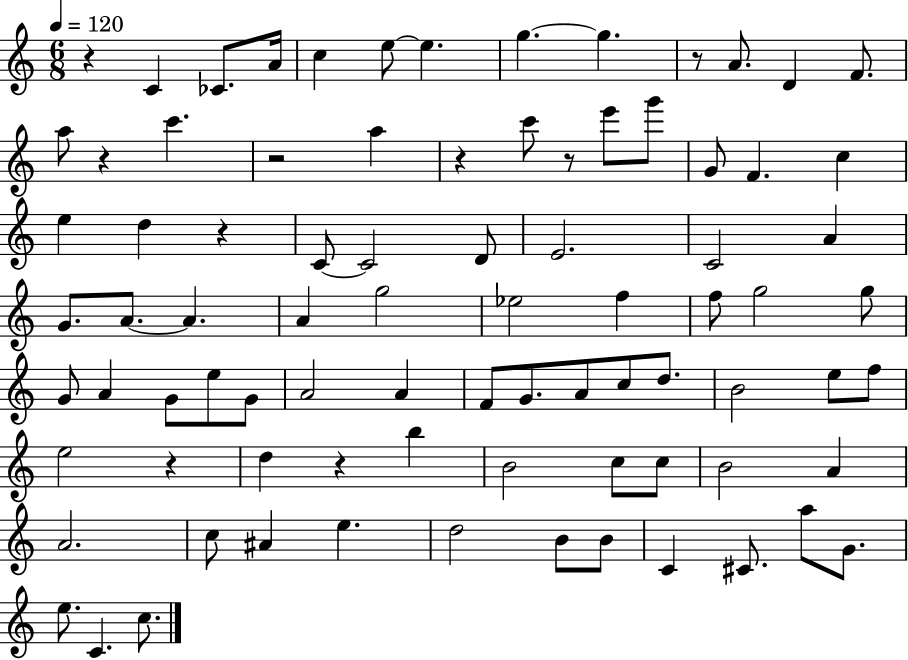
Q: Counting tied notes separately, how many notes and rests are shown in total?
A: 84